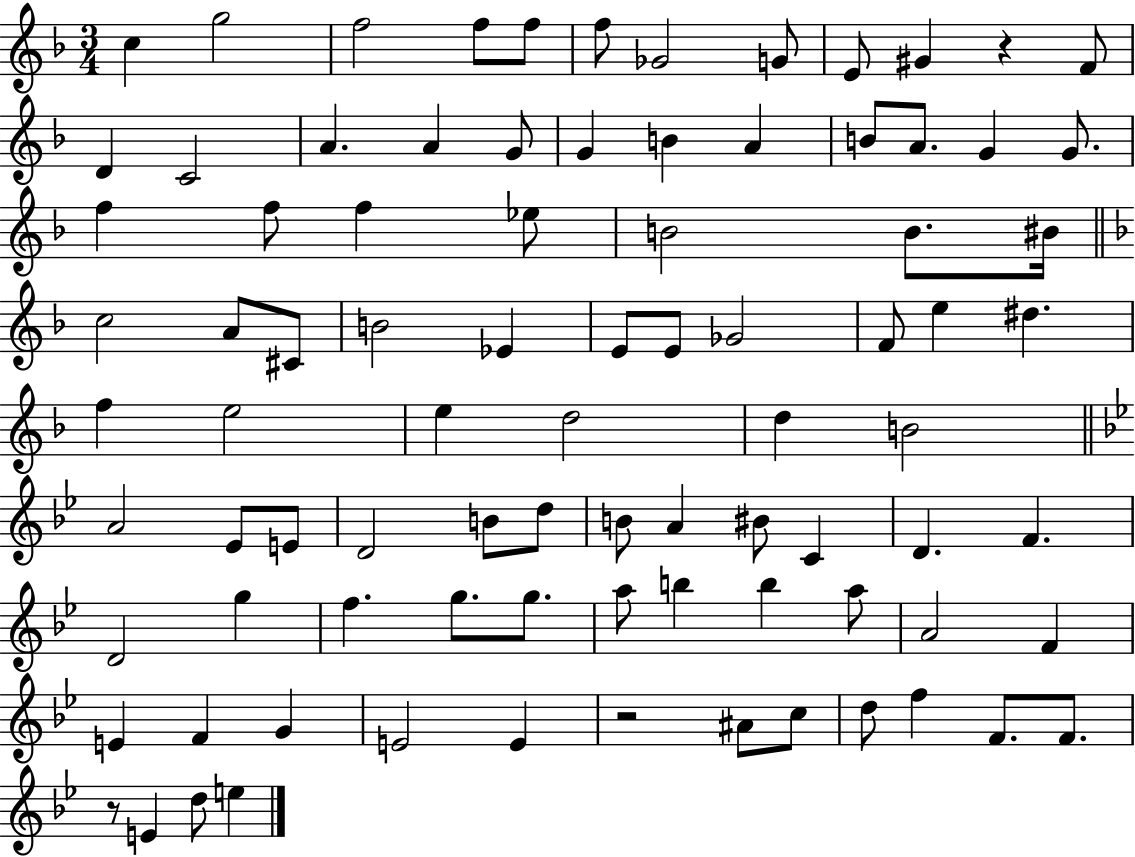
{
  \clef treble
  \numericTimeSignature
  \time 3/4
  \key f \major
  c''4 g''2 | f''2 f''8 f''8 | f''8 ges'2 g'8 | e'8 gis'4 r4 f'8 | \break d'4 c'2 | a'4. a'4 g'8 | g'4 b'4 a'4 | b'8 a'8. g'4 g'8. | \break f''4 f''8 f''4 ees''8 | b'2 b'8. bis'16 | \bar "||" \break \key f \major c''2 a'8 cis'8 | b'2 ees'4 | e'8 e'8 ges'2 | f'8 e''4 dis''4. | \break f''4 e''2 | e''4 d''2 | d''4 b'2 | \bar "||" \break \key g \minor a'2 ees'8 e'8 | d'2 b'8 d''8 | b'8 a'4 bis'8 c'4 | d'4. f'4. | \break d'2 g''4 | f''4. g''8. g''8. | a''8 b''4 b''4 a''8 | a'2 f'4 | \break e'4 f'4 g'4 | e'2 e'4 | r2 ais'8 c''8 | d''8 f''4 f'8. f'8. | \break r8 e'4 d''8 e''4 | \bar "|."
}